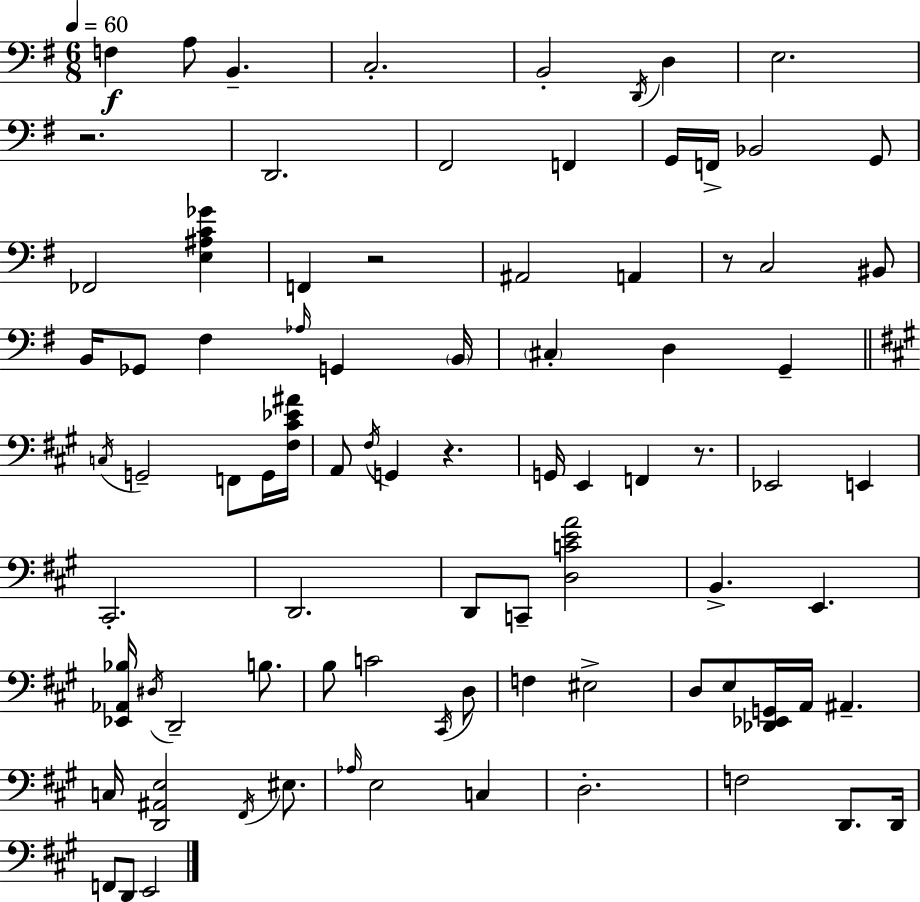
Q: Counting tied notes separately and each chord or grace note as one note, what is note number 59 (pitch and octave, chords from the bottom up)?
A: D3